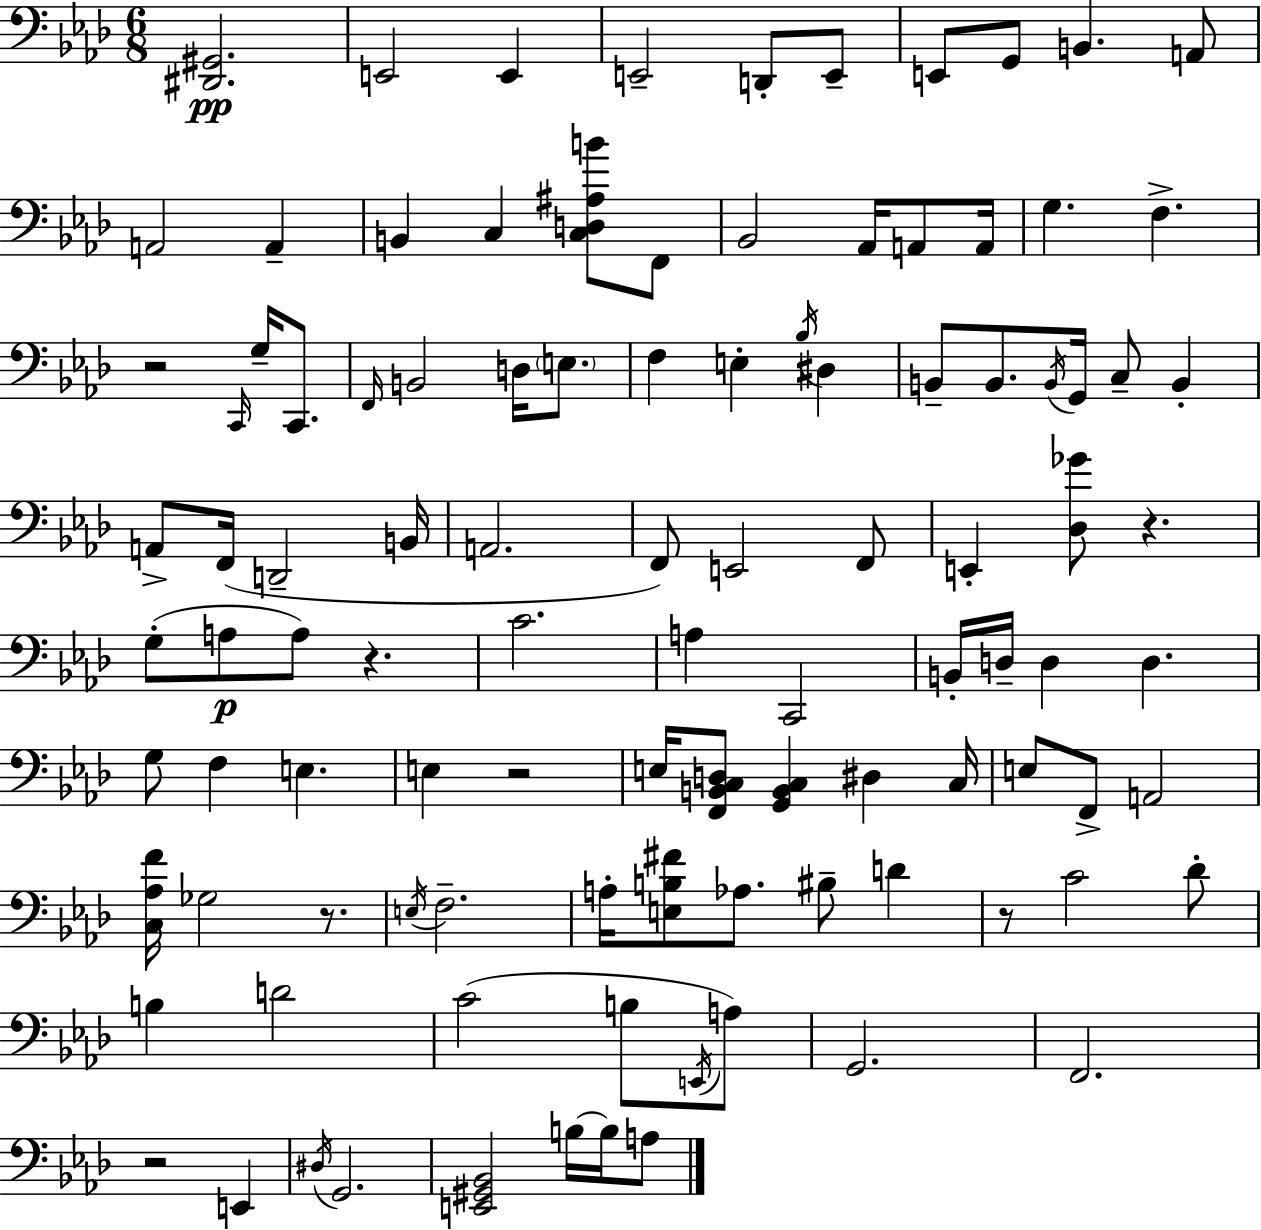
X:1
T:
M:6/8
L:1/8
K:Fm clef=bass
!pp![^D,,^G,,]6 | =E,,4 =E,,2 | !tenuto!=E,,4 .=D,, !tenuto!=E,, | =E,, G,, =B,,3 =A,, |
=A,,4 !tenuto!=A,,2 | =B,,2 C,2 [C,=D,^A,=B] F,, | B,,4 A,,/2 =A,, =A,,/2 | G,3 !accent!F,3 |
z4 {C,,/2} !tenuto!G,/2 C,,3/2 | {F,,/2} =B,,4 =D,/2 =E,3/2 | F,2 .=E,2 {/B,/2} ^D,2 | !tenuto!=B,, =B,,3/2 {/=B,,/2} G,,/2 !tenuto!C, .=B,,2 |
!accent!=A,, (F,,/2 !tenuto!=D,,4 =B,,/2 | =A,,6 | F,,) =E,,4 F,, | .=E,,2 [D,_G] z3 |
(.G, !p!=A, =A,) z3 | C6 | =A,2 C,,4 | .=B,,/2 !tenuto!=D,/2 =D,2 =D,3 |
G, F,2 =E,3 | =E,2 z4 | =E,/2 [F,,=B,,C,=D,] [G,,=B,,C,]2 ^D,2 C,/2 | =E, !accent!F,, =A,,4 |
[C,A,F]/2 _G,4 z3/2 | {/=E,/2} !tenuto!F,6 | .=A,/2 [=E,=B,^F] _A,3/2 !tenuto!^B, =D2 | z C4 .D |
=B,2 =D4 | (C4 =B, {/=E,,/2} =A,) | G,,6 | F,,6 |
z4 =E,,2 | {/^D,/2} G,,6 | [=E,,^G,,B,,]4 =B,/2- =B,/2 =A, |]